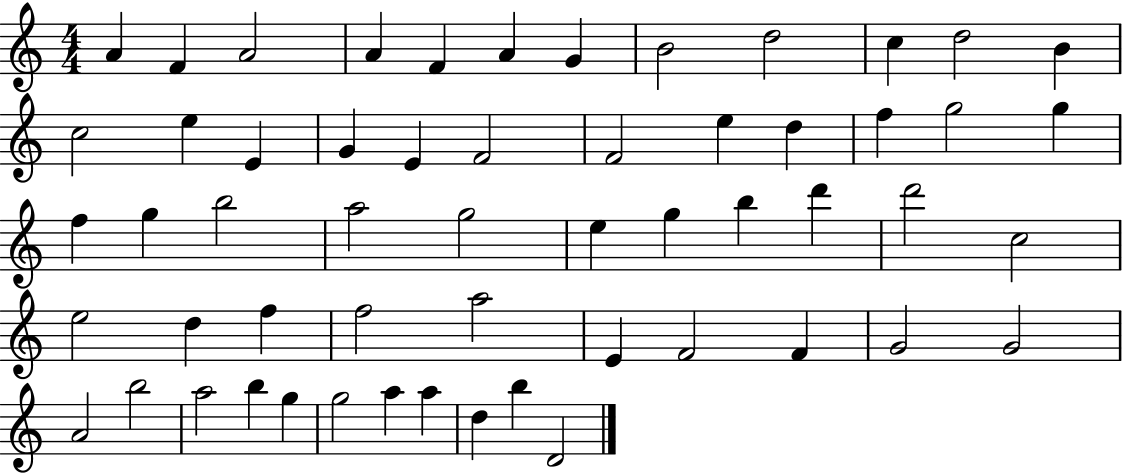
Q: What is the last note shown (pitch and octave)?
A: D4